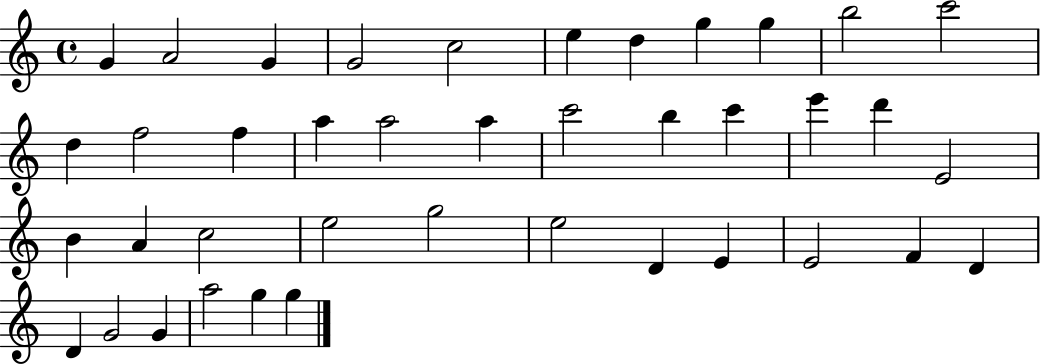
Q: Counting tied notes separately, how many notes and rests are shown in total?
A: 40